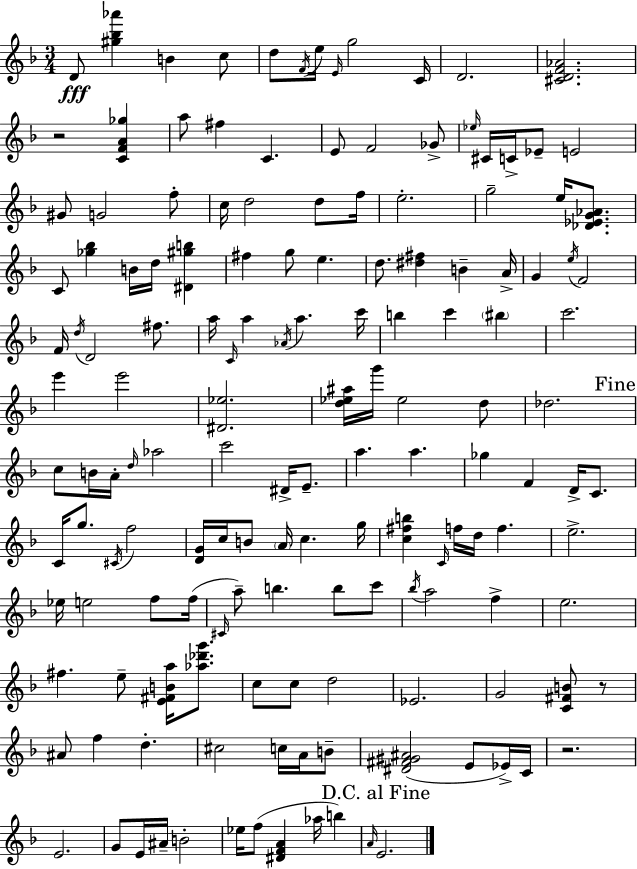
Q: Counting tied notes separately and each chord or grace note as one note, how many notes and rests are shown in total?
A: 151